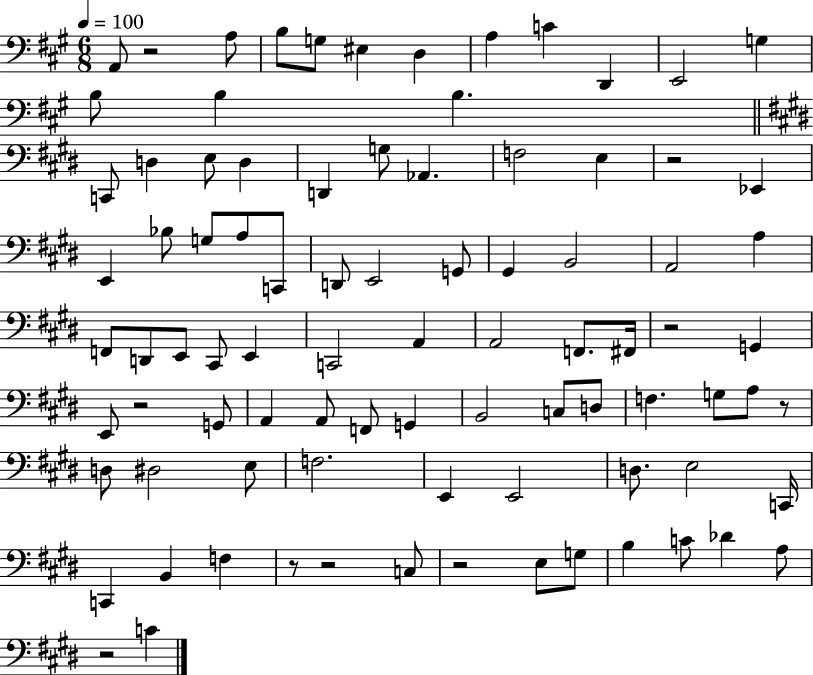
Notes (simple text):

A2/e R/h A3/e B3/e G3/e E#3/q D3/q A3/q C4/q D2/q E2/h G3/q B3/e B3/q B3/q. C2/e D3/q E3/e D3/q D2/q G3/e Ab2/q. F3/h E3/q R/h Eb2/q E2/q Bb3/e G3/e A3/e C2/e D2/e E2/h G2/e G#2/q B2/h A2/h A3/q F2/e D2/e E2/e C#2/e E2/q C2/h A2/q A2/h F2/e. F#2/s R/h G2/q E2/e R/h G2/e A2/q A2/e F2/e G2/q B2/h C3/e D3/e F3/q. G3/e A3/e R/e D3/e D#3/h E3/e F3/h. E2/q E2/h D3/e. E3/h C2/s C2/q B2/q F3/q R/e R/h C3/e R/h E3/e G3/e B3/q C4/e Db4/q A3/e R/h C4/q